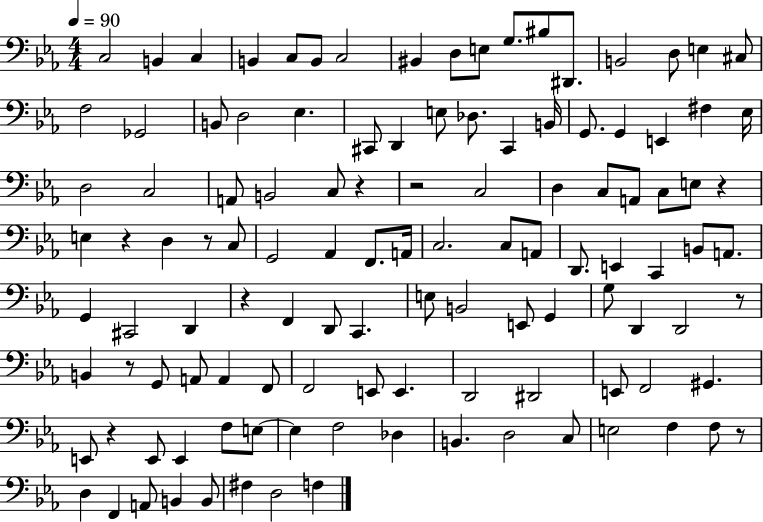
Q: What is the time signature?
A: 4/4